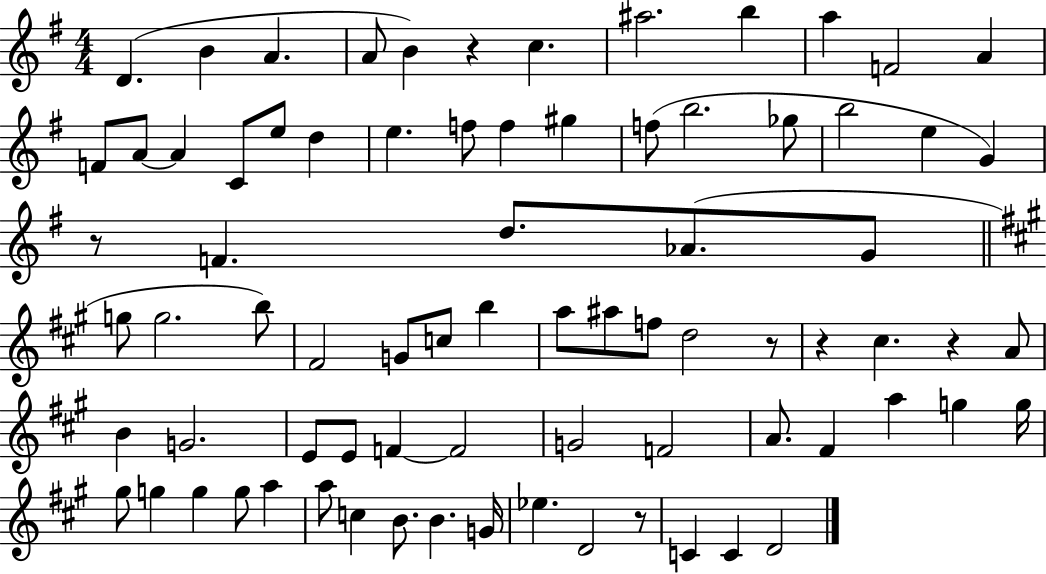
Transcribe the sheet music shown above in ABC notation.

X:1
T:
M:4/4
L:1/8
K:G
(D3 B2 A3 | A B2) z2 c3 | ^a6 b2 | a2 =F4 A2 |
=F A- A2 C e d2 | e3 =f =f2 ^g2 | (=f b6 _g | b4 e2 G2) |
z =F3 d3/2 (_A3/2 G ||
K:A
=g =g6 b) | F4 =G =c b2 | a ^a =f d4 z | z2 c3 z2 A |
B2 =G6 | E E =F2- =F4 | =G4 =F4 | A3/2 F2 a2 =g2 =g/2 |
g =g2 =g2 =g a2 | a =c2 B3/2 B3 =G/2 | _e3 D4 z | =C2 =C2 D4 |]